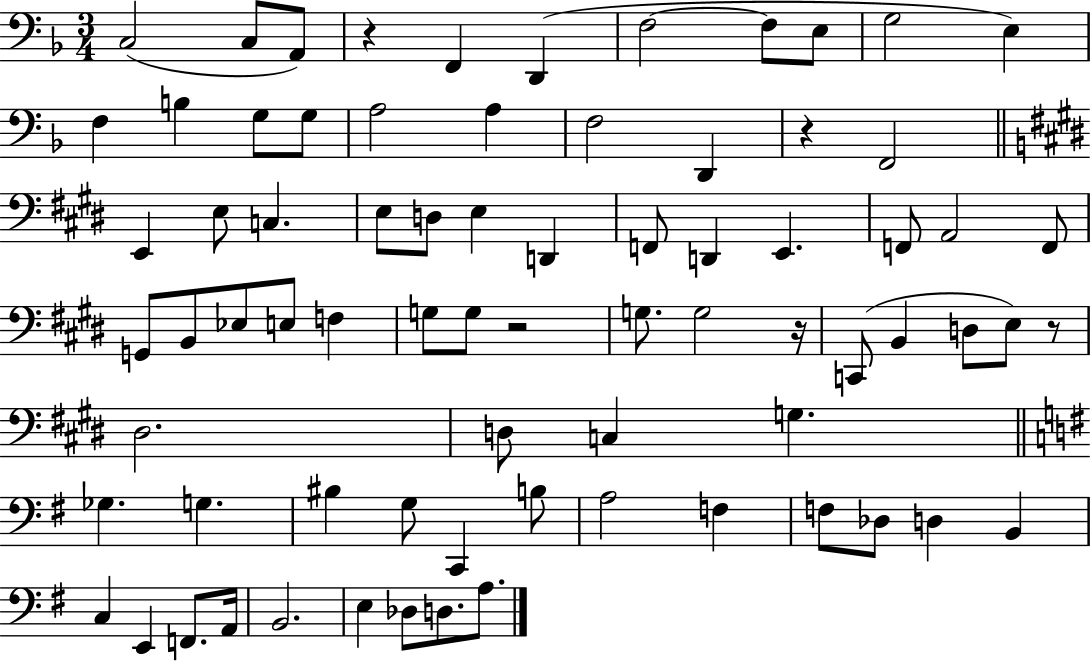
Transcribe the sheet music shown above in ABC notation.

X:1
T:
M:3/4
L:1/8
K:F clef=bass
(C,4 C, A,,) | z2 F,,2 (D,,2 | F,4- F, E, | G,4 E,2) |
F,2 =B,2 G, G, | A,4 A,2 | F,4 D,,2 | z2 F,,4 ||
K:E clef=bass
E,,2 E, =C,3 | E, =D, E,2 =D,,2 | =F,, =D,,2 E,,3 | =F,, A,,4 =F,, |
=G,, B,, _E, =E, =F,2 | =G, =G, z4 | =G,3/2 =G,4 z/2 | (=C,, B,,2 =D, E,) z |
D,6 | =D, =C,2 =G,3 ||
K:G clef=bass
_G,3 =G,3 | ^B,2 G, C,,2 =B, | A,4 =F,2 | =F, _D, =D,2 B,,2 |
C,2 E,,2 =F,,3/2 A,,/2 | B,,6 | E,2 _D, =D,3/2 A,3/2 |]